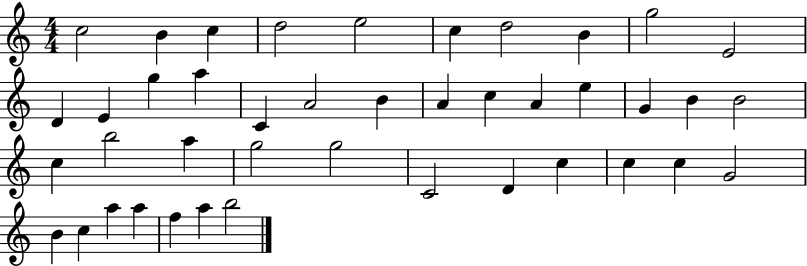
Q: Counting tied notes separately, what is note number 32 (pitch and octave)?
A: C5